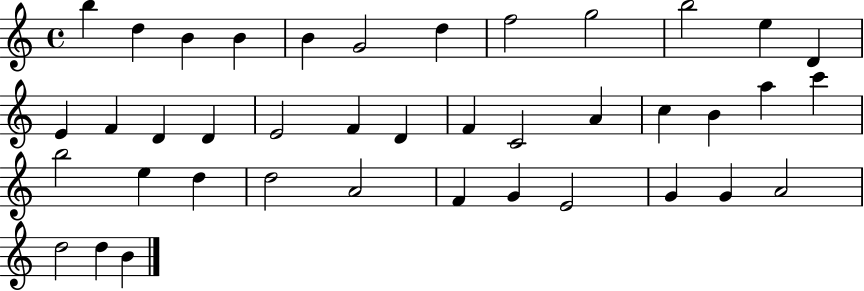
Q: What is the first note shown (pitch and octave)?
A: B5